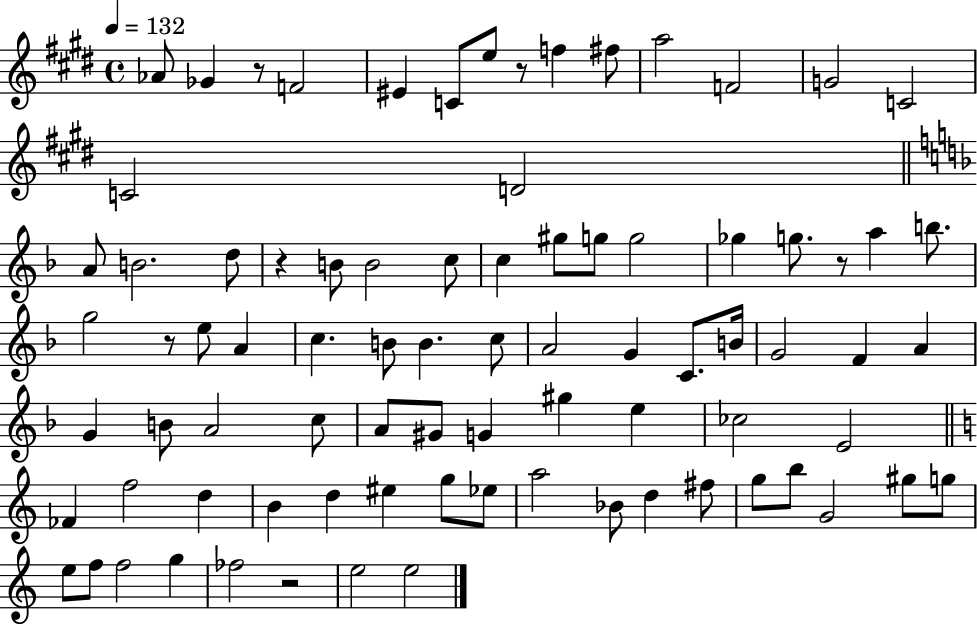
X:1
T:
M:C
L:1/8
Q:1/4=132
K:E
_A _G2 z =F4 | ^E2 =C =e z =f2 ^f | a4 =F4 | =G4 =C4 |
=C4 =D4 ||
K:F
A =B6 d | z2 =B =B4 c | c2 ^g =g =g4 | _g2 =g3/2 z a2 =b3/2 |
g4 z e A2 | c3 =B =B3 c | A4 G2 C3/2 =B/2 | G4 F2 A2 |
G2 =B A4 c | A ^G =G2 ^g2 e2 | _c4 E4 ||
K:C
_F2 =f4 d2 | B2 d2 ^e2 g _e | a4 _B d2 ^f | g b G4 ^g =g |
e f f4 g2 | _f4 z4 | e4 e4 |]